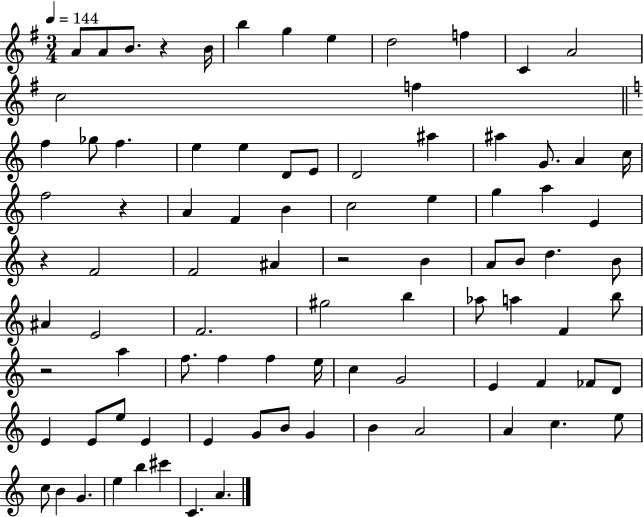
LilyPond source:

{
  \clef treble
  \numericTimeSignature
  \time 3/4
  \key g \major
  \tempo 4 = 144
  a'8 a'8 b'8. r4 b'16 | b''4 g''4 e''4 | d''2 f''4 | c'4 a'2 | \break c''2 f''4 | \bar "||" \break \key c \major f''4 ges''8 f''4. | e''4 e''4 d'8 e'8 | d'2 ais''4 | ais''4 g'8. a'4 c''16 | \break f''2 r4 | a'4 f'4 b'4 | c''2 e''4 | g''4 a''4 e'4 | \break r4 f'2 | f'2 ais'4 | r2 b'4 | a'8 b'8 d''4. b'8 | \break ais'4 e'2 | f'2. | gis''2 b''4 | aes''8 a''4 f'4 b''8 | \break r2 a''4 | f''8. f''4 f''4 e''16 | c''4 g'2 | e'4 f'4 fes'8 d'8 | \break e'4 e'8 e''8 e'4 | e'4 g'8 b'8 g'4 | b'4 a'2 | a'4 c''4. e''8 | \break c''8 b'4 g'4. | e''4 b''4 cis'''4 | c'4. a'4. | \bar "|."
}